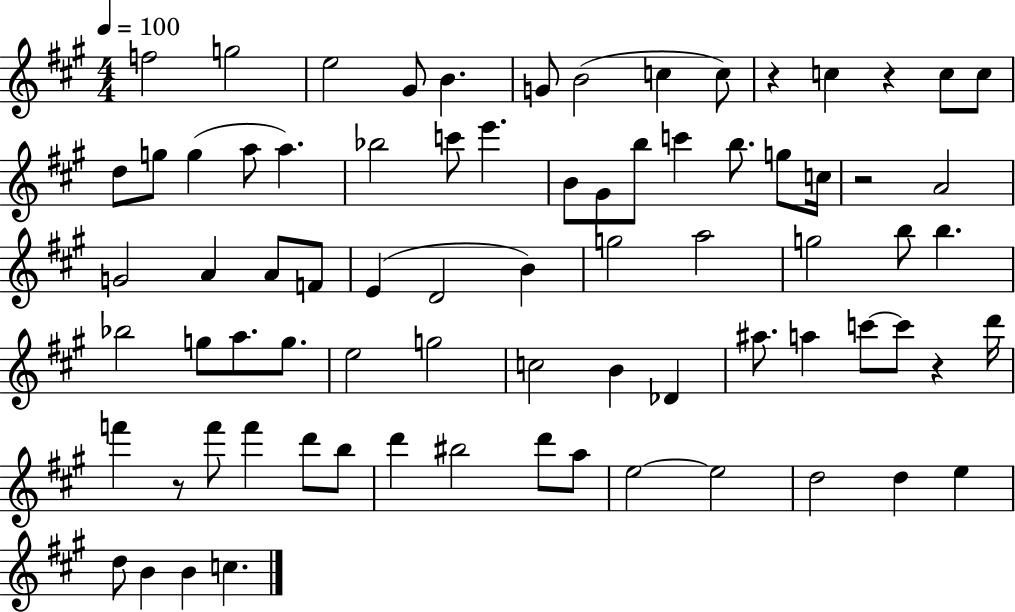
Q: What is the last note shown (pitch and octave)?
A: C5